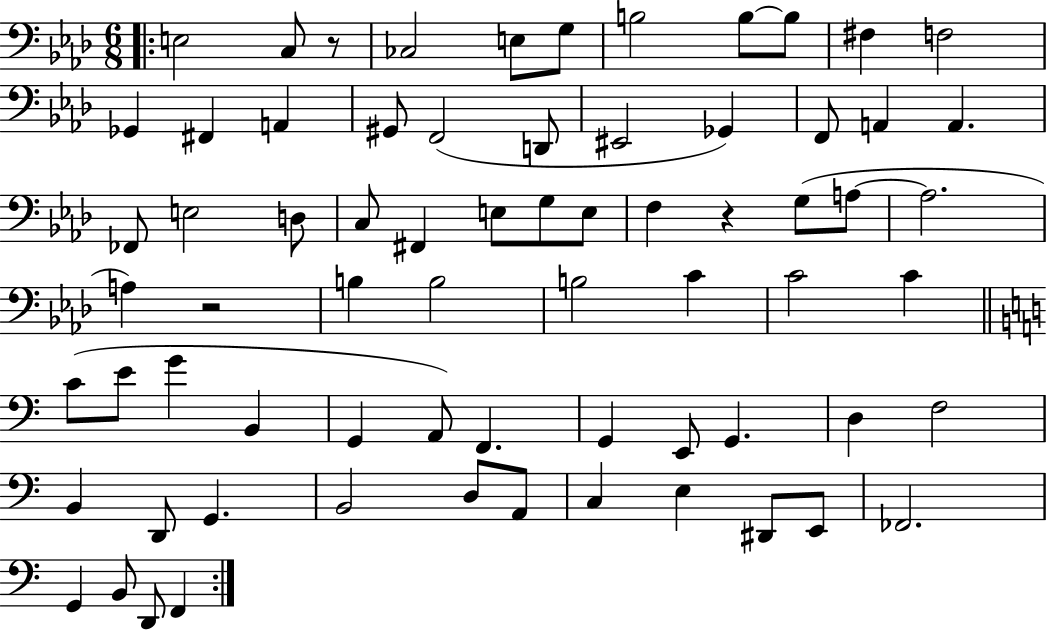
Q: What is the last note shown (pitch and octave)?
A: F2